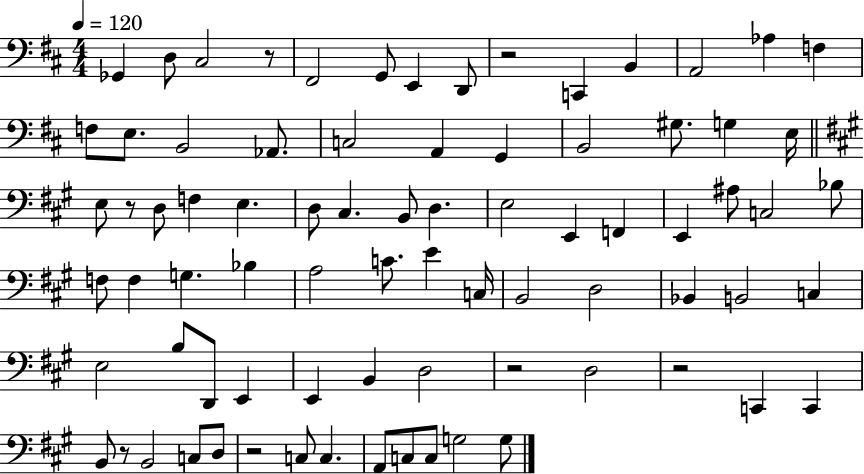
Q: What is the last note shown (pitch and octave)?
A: G3